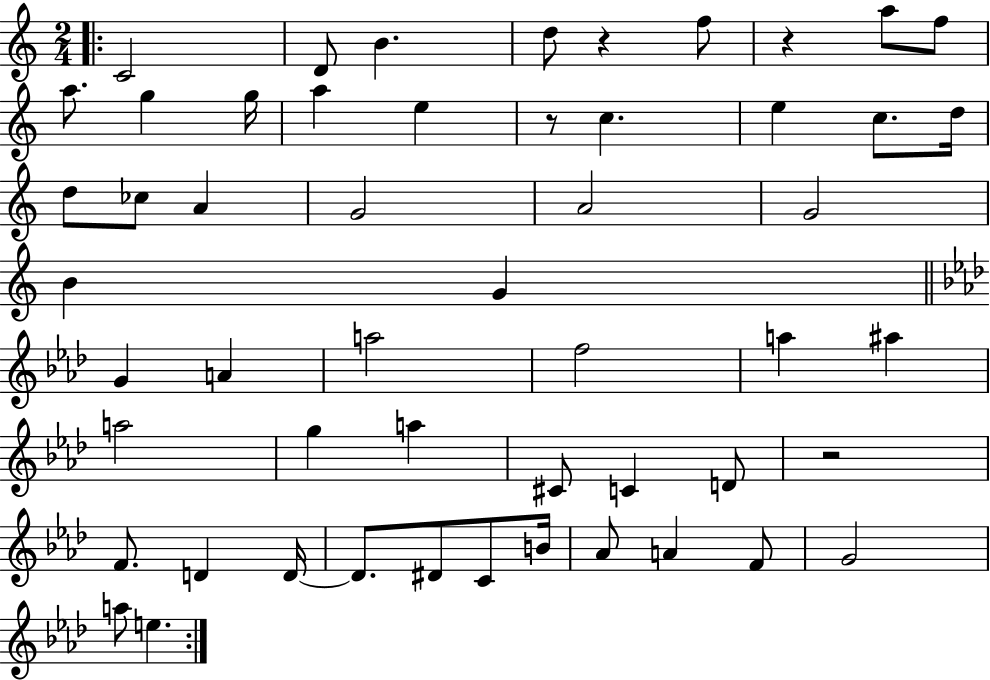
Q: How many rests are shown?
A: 4